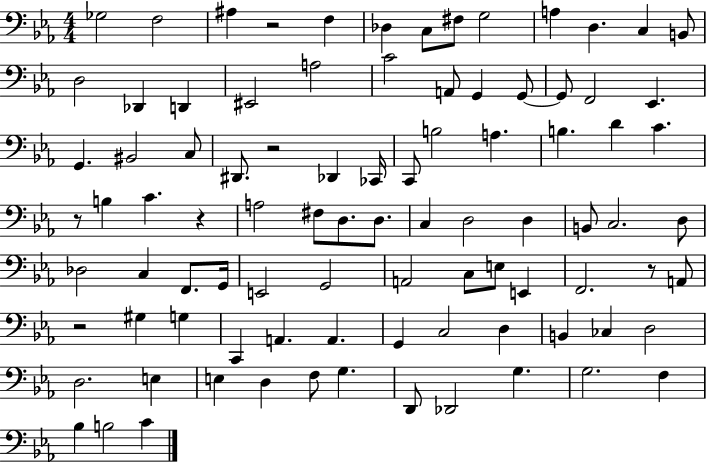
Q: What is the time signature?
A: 4/4